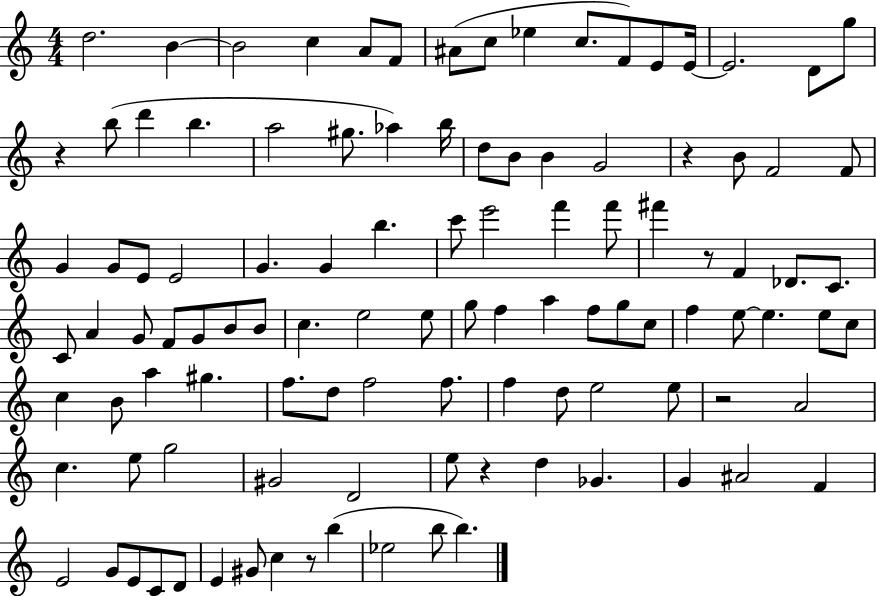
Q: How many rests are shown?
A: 6